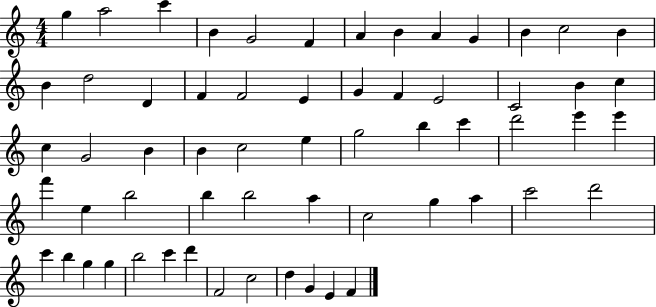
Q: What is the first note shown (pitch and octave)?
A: G5